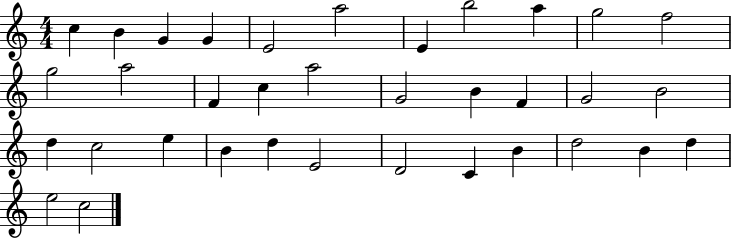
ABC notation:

X:1
T:
M:4/4
L:1/8
K:C
c2 B2 G2 G2 | E4 a4 | E2 b4 a2 | g4 f4 |
g4 a4 | F2 c2 a4 | G4 B2 F2 | G4 B4 |
d2 c4 e2 | B2 d2 E4 | D4 C2 B2 | d4 B2 d2 |
e4 c4 |]